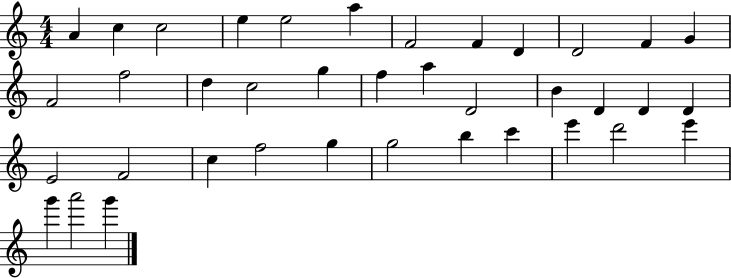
A4/q C5/q C5/h E5/q E5/h A5/q F4/h F4/q D4/q D4/h F4/q G4/q F4/h F5/h D5/q C5/h G5/q F5/q A5/q D4/h B4/q D4/q D4/q D4/q E4/h F4/h C5/q F5/h G5/q G5/h B5/q C6/q E6/q D6/h E6/q G6/q A6/h G6/q